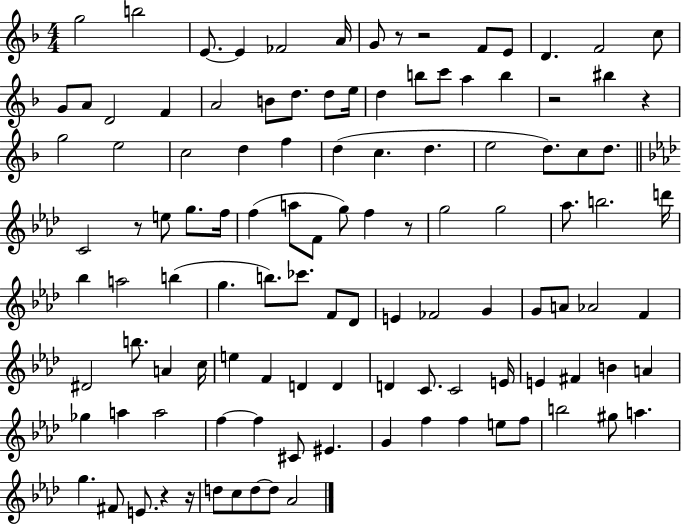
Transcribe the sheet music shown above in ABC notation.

X:1
T:
M:4/4
L:1/8
K:F
g4 =b4 | E3/2- E2 _F4 A/2 | G z z4 F E | D3 F4 c |
G A D4 F2 | A4 =B d3/2 d e/2 | d2 =b c' a2 =b2 | z4 ^b2 z2 |
g4 e4 | c4 d2 f2 | (d2 c3 d3 | e4 d3/2) c d3/2 ||
K:Fm
C4 z =e g3/2 f/2 | (f2 =a F g) f2 z | g4 g4 | a3/2 =b6 =d'/2 |
b2 =a4 (=b2 | g3 =b3/2) _c'3/2 F D | =E2 _F4 G2 | G =A _A4 F2 |
^D4 =b3/2 =A2 c/2 | =e2 F2 =D2 =D2 | =D2 C3/2 C4 =E/2 | =E2 ^F2 =B2 =A2 |
_g2 =a2 =a4 | f2- f2 ^C ^E3 | G2 f2 f2 =e f | =b4 ^g =a3 |
g3 ^F =E3/2 z2 z/2 | =d c =d- =d A4 |]